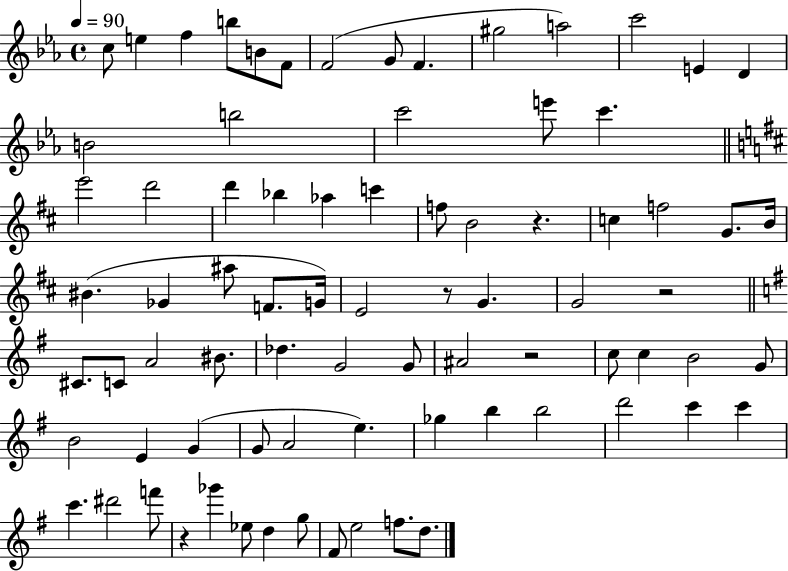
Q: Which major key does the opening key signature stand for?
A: Eb major